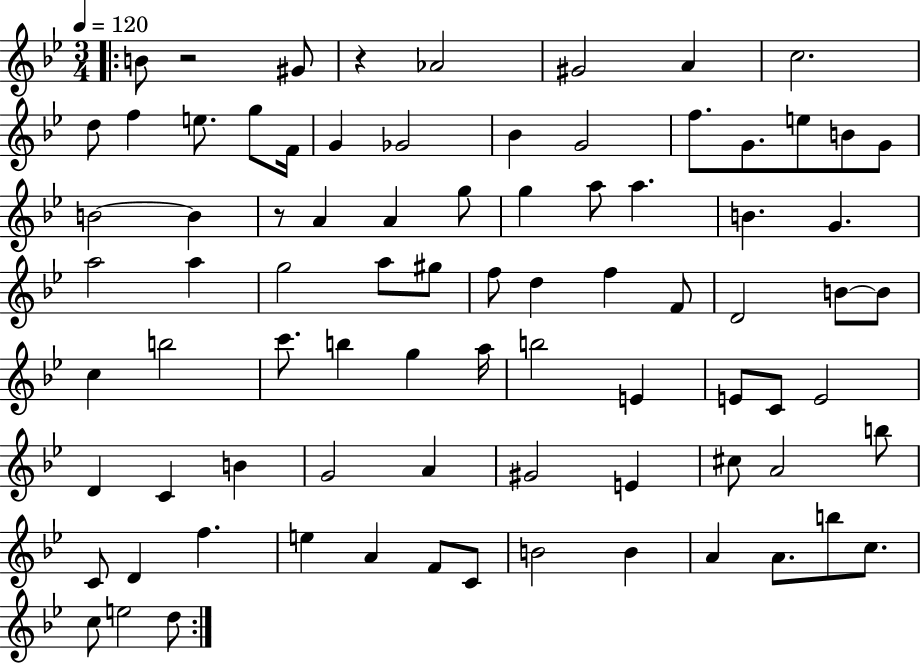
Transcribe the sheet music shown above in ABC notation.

X:1
T:
M:3/4
L:1/8
Q:1/4=120
K:Bb
|: =B z4 ^G | z2 _A4 | ^G4 A2 | c6 |
d f2 =e3/2 g F/2 | G2 _G4 | B2 G4 | f3/2 G3/2 =e =B G |
=B4- =B2 | z A2 A2 g | g2 a a3 | =B3 G3 |
a4 a2 | g4 a ^g | f d2 f2 F | D4 =B- =B |
c2 =b4 | c'3/2 =b2 g2 a/2 | =b4 =E2 | =E C =E4 |
D2 C2 =B2 | G4 A2 | ^G4 =E2 | ^c A4 =b |
C D2 f3 | =e2 A2 F C | =B4 =B2 | A2 A3/2 =b c3/2 |
c =e4 d :|